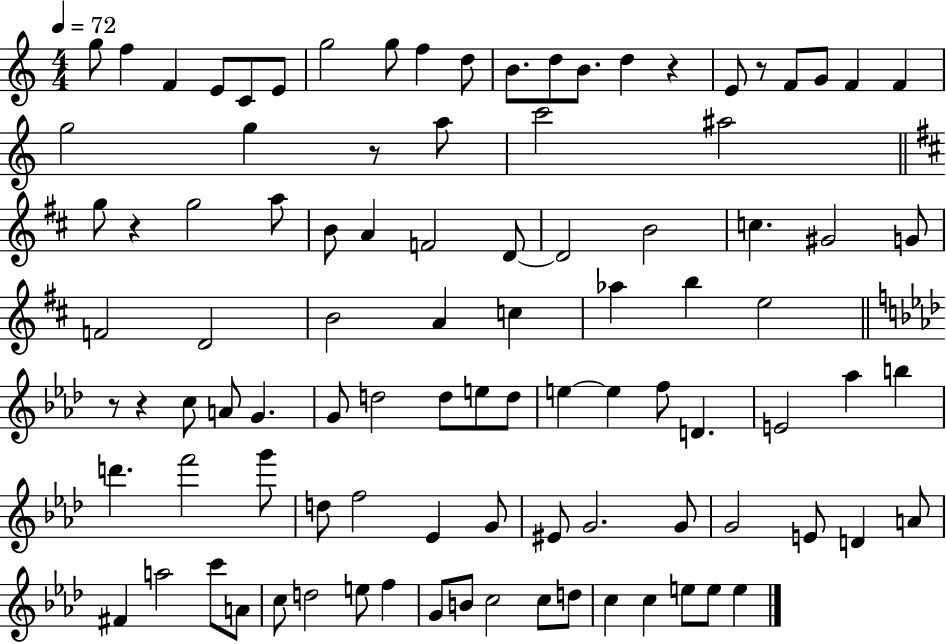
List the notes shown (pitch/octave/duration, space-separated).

G5/e F5/q F4/q E4/e C4/e E4/e G5/h G5/e F5/q D5/e B4/e. D5/e B4/e. D5/q R/q E4/e R/e F4/e G4/e F4/q F4/q G5/h G5/q R/e A5/e C6/h A#5/h G5/e R/q G5/h A5/e B4/e A4/q F4/h D4/e D4/h B4/h C5/q. G#4/h G4/e F4/h D4/h B4/h A4/q C5/q Ab5/q B5/q E5/h R/e R/q C5/e A4/e G4/q. G4/e D5/h D5/e E5/e D5/e E5/q E5/q F5/e D4/q. E4/h Ab5/q B5/q D6/q. F6/h G6/e D5/e F5/h Eb4/q G4/e E#4/e G4/h. G4/e G4/h E4/e D4/q A4/e F#4/q A5/h C6/e A4/e C5/e D5/h E5/e F5/q G4/e B4/e C5/h C5/e D5/e C5/q C5/q E5/e E5/e E5/q